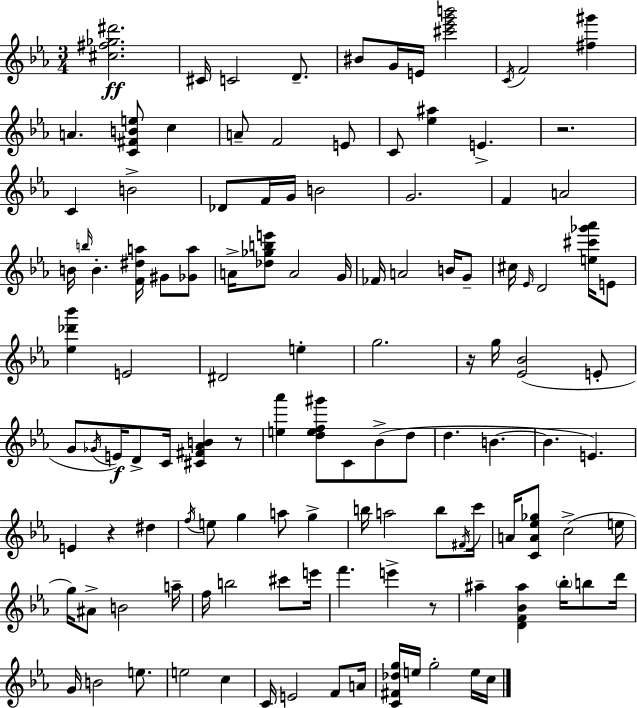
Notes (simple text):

[C#5,F#5,Gb5,D#6]/h. C#4/s C4/h D4/e. B#4/e G4/s E4/s [C#6,Eb6,G6,B6]/h {C4/s} F4/h [F#5,G#6]/q A4/q. [C4,F#4,B4,E5]/e C5/q A4/e F4/h E4/e C4/e [Eb5,A#5]/q E4/q. R/h. C4/q B4/h Db4/e F4/s G4/s B4/h G4/h. F4/q A4/h B4/s {B5/s} B4/q. [F4,D#5,A5]/s G#4/e [Gb4,A5]/e A4/s [Db5,Gb5,B5,E6]/e A4/h G4/s Fb4/s A4/h B4/s G4/e C#5/s {Eb4/s} D4/h [E5,C#6,Gb6,Ab6]/s E4/e [Eb5,Db6,Bb6]/q E4/h D#4/h E5/q G5/h. R/s G5/s [Eb4,Bb4]/h E4/e G4/e {Gb4/s} E4/s D4/e C4/s [C#4,F#4,Ab4,B4]/q R/e [E5,Ab6]/q [D5,E5,F5,G#6]/e C4/e Bb4/e D5/e D5/q. B4/q. B4/q. E4/q. E4/q R/q D#5/q {F5/s} E5/e G5/q A5/e G5/q B5/s A5/h B5/e {F#4/s} C6/s A4/s [C4,A4,Eb5,Gb5]/e C5/h E5/s G5/s A#4/e B4/h A5/s F5/s B5/h C#6/e E6/s F6/q. E6/q R/e A#5/q [D4,F4,Bb4,A#5]/q Bb5/s B5/e D6/s G4/s B4/h E5/e. E5/h C5/q C4/s E4/h F4/e A4/s [C4,F#4,Db5,G5]/s E5/s G5/h E5/s C5/s